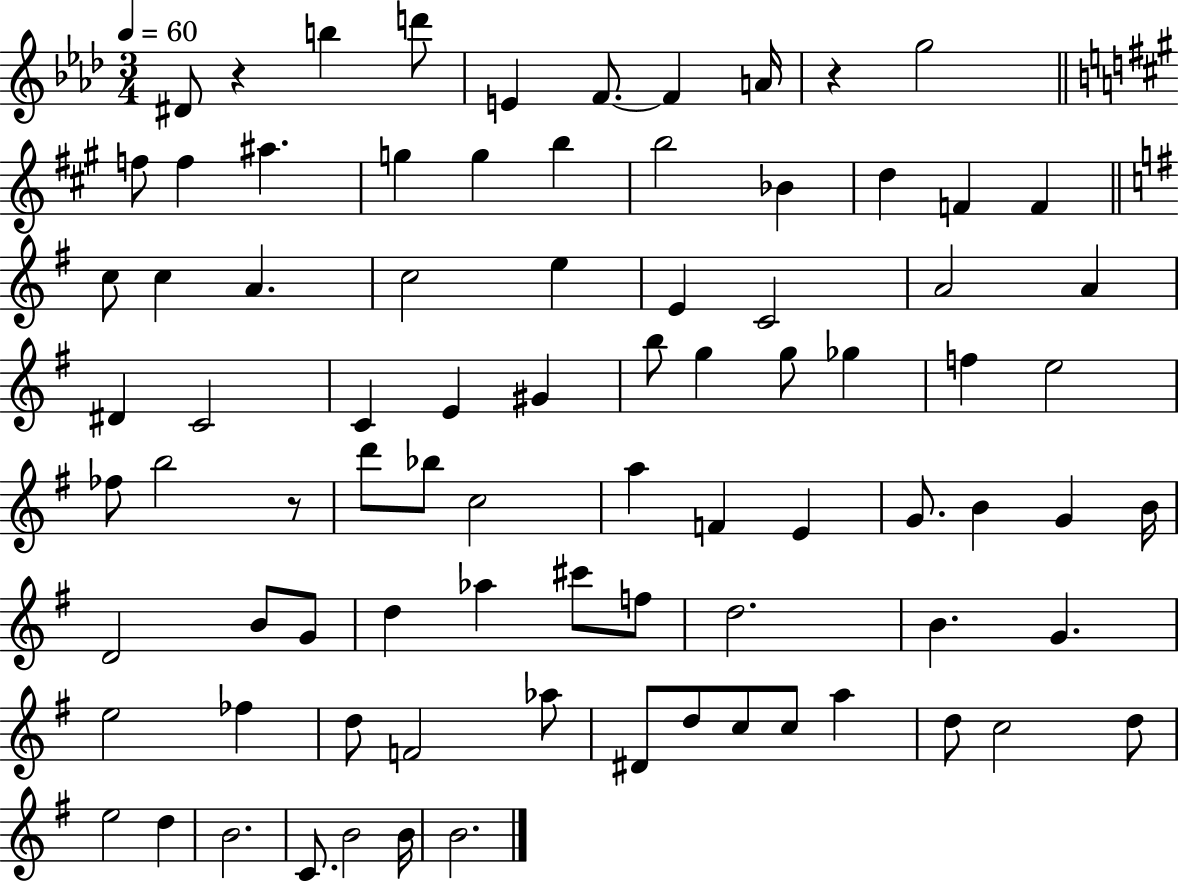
X:1
T:
M:3/4
L:1/8
Q:1/4=60
K:Ab
^D z2 =b2 =d' | =E2 F3/2- F2 =A/2 | z2 g4 ||
K:A
=f =f2 ^a3 | =g2 =g2 b2 | b4 _B2 | d2 =F2 =F2 ||
K:G
c c2 A3 | c4 e2 | E2 C4 | A4 A2 |
^D2 C4 | C2 E2 ^G2 | b g2 g _g2 | =f2 e4 |
_f b4 z | d' _b c4 | a2 =F2 E2 | G3/2 B2 G2 B/2 |
D4 B G | d2 _a2 ^c' =f | d6 | B3 G3 |
e4 _f2 | d =F4 _a | ^D =d c c a2 | d c4 d |
e4 d2 | B6 | C3/2 B4 B/2 | B6 |]